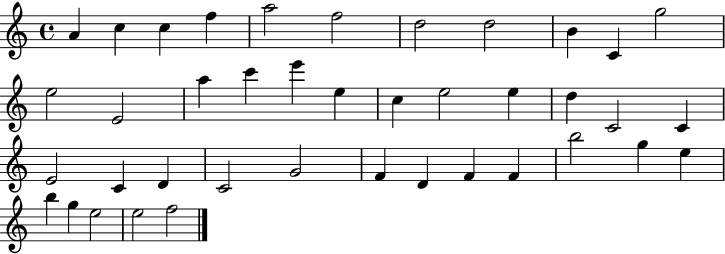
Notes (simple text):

A4/q C5/q C5/q F5/q A5/h F5/h D5/h D5/h B4/q C4/q G5/h E5/h E4/h A5/q C6/q E6/q E5/q C5/q E5/h E5/q D5/q C4/h C4/q E4/h C4/q D4/q C4/h G4/h F4/q D4/q F4/q F4/q B5/h G5/q E5/q B5/q G5/q E5/h E5/h F5/h